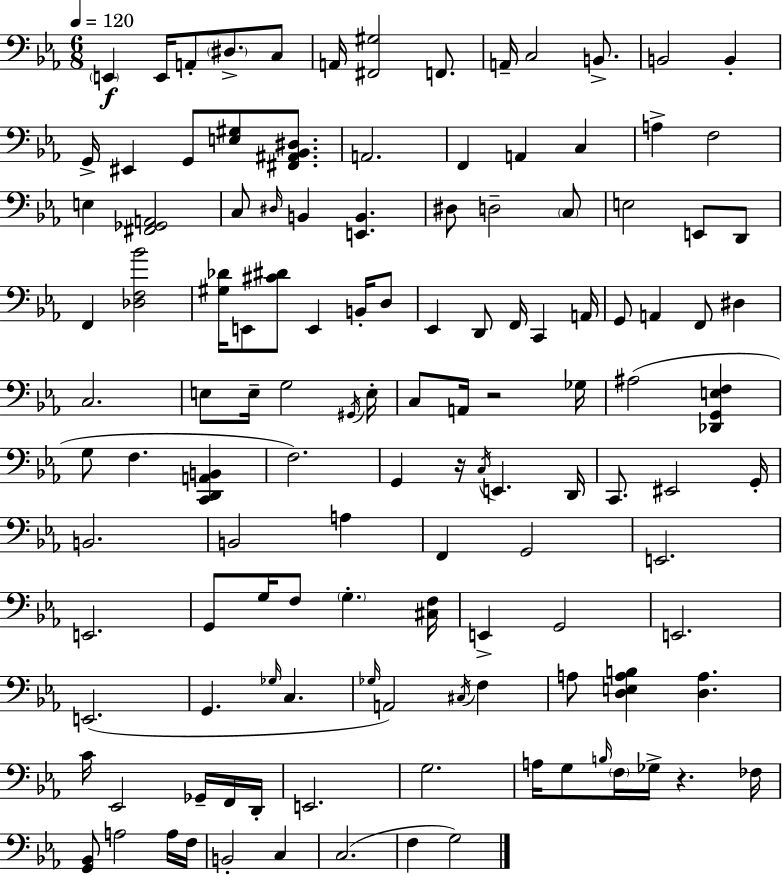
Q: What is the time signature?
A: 6/8